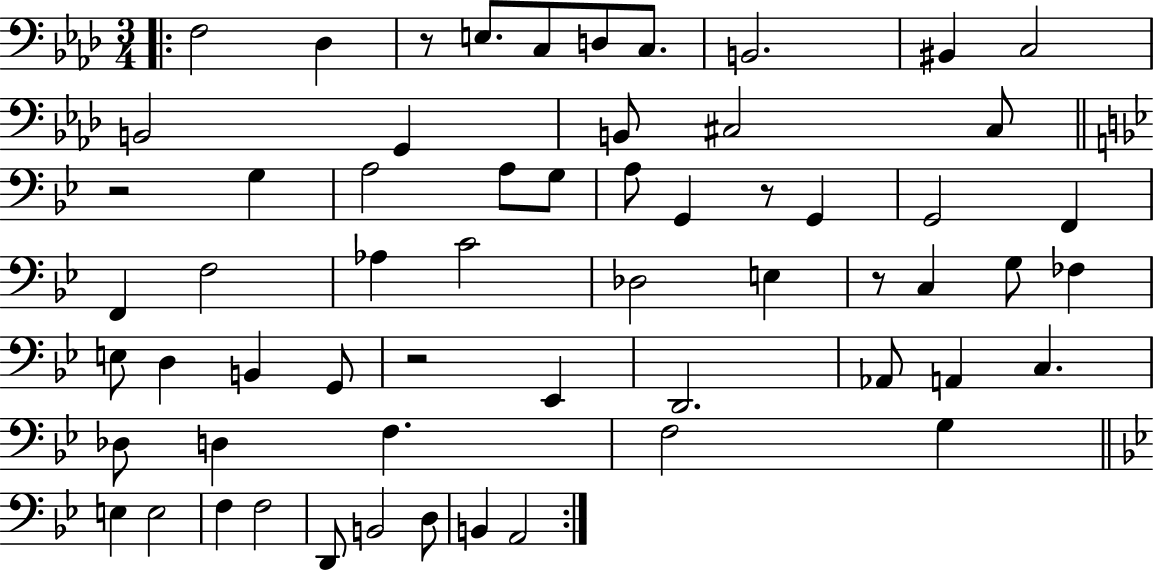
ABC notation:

X:1
T:
M:3/4
L:1/8
K:Ab clef=bass
|: F,4 D,2 | z =E,3/2 C, =D, C,3/2 | =B,,6 | ^B,,2 C,4 |
=B,,4 G,,2 | =B,, ^C,4 ^C, ||
K:Bb clef=bass
z4 G,2 | A,4 A, G, | A, G,,2 z G,,2 | G,,4 F,,2 |
F,,2 F,4 | _A,2 C4 | _D,4 =E,2 | z C,2 G, _F,2 |
=E, D,2 =B,,2 G,, | z4 E,,2 | D,,6 | _A,, =A,,2 C,3 |
_D, =D,2 F,3 | F,4 G,2 ||
K:Bb clef=bass
=E,2 =E,4 | F,2 F,4 | D,, =B,,4 D, | =B,,2 A,,4 :|